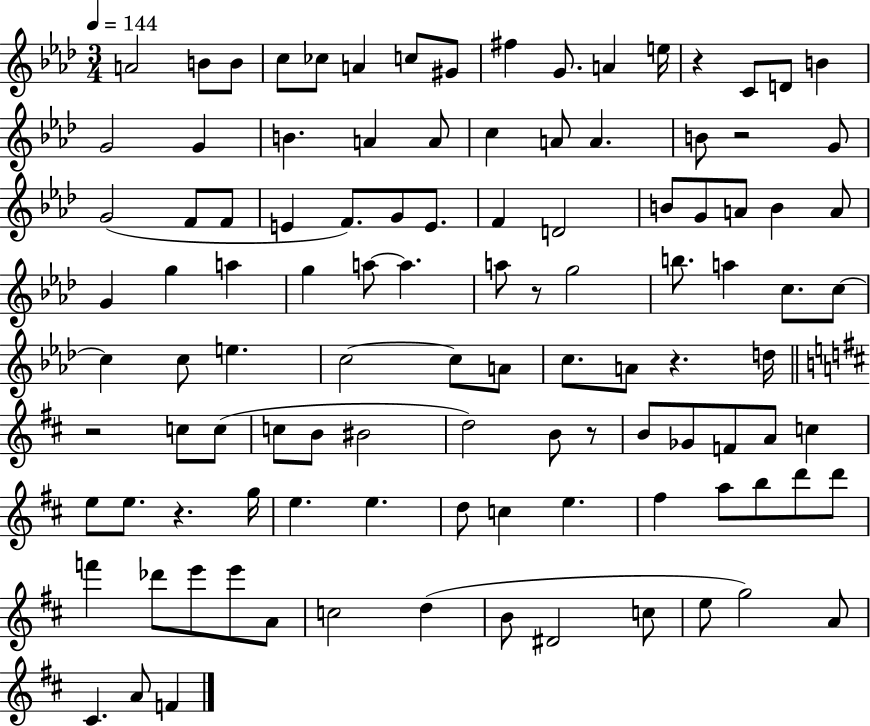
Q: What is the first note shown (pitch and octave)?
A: A4